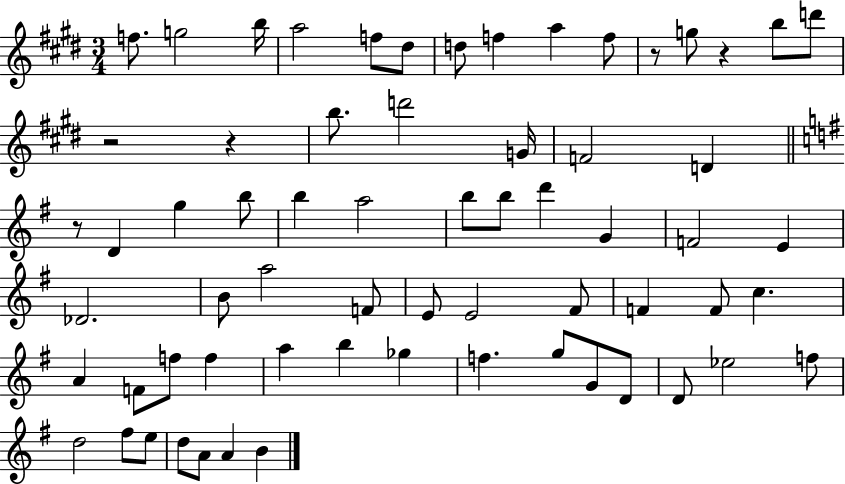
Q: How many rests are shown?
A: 5